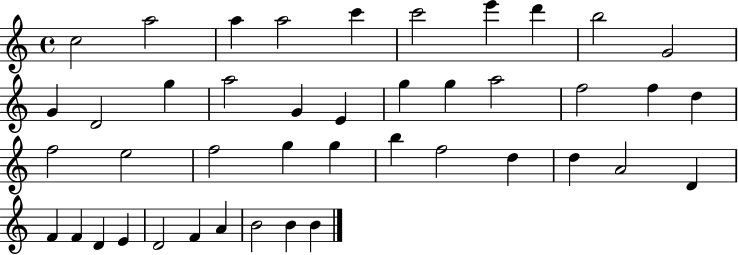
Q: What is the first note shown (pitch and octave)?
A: C5